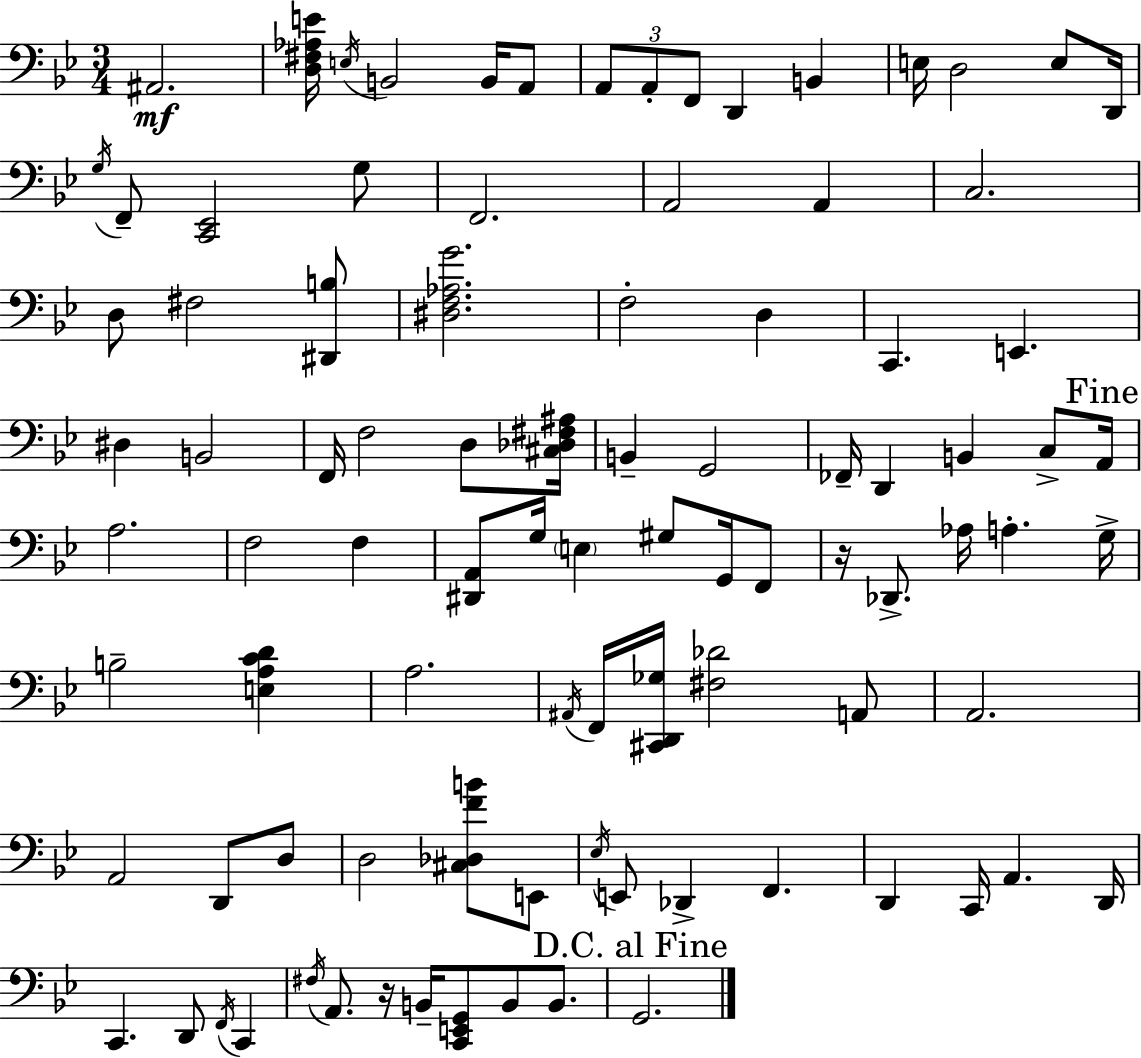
{
  \clef bass
  \numericTimeSignature
  \time 3/4
  \key g \minor
  ais,2.\mf | <d fis aes e'>16 \acciaccatura { e16 } b,2 b,16 a,8 | \tuplet 3/2 { a,8 a,8-. f,8 } d,4 b,4 | e16 d2 e8 d,16 | \break \acciaccatura { g16 } f,8-- <c, ees,>2 g8 | f,2. | a,2 a,4 | c2. | \break d8 fis2 <dis, b>8 | <dis f aes g'>2. | f2-. d4 | c,4. e,4. | \break dis4 b,2 | f,16 f2 d8 <cis des fis ais>16 | b,4-- g,2 | fes,16-- d,4 b,4 c8-> a,16 | \break \once \override Score.RehearsalMark.break-visibility = #begin-of-line-invisible \once \override Score.RehearsalMark.self-alignment-X = #RIGHT \mark "Fine" a2. | f2 f4 | <dis, a,>8 g16 \parenthesize e4 gis8 g,16 f,8 | r16 des,8.-> aes16 a4.-. g16-> | \break b2-- <e a c' d'>4 | a2. | \acciaccatura { ais,16 } f,16 <cis, d, ges>16 <fis des'>2 a,8 | a,2. | \break a,2 d,8 d8 | d2 <cis des f' b'>8 e,8 | \acciaccatura { ees16 } e,8 des,4-> f,4. | d,4 c,16 a,4. d,16 | \break c,4. d,8 \acciaccatura { f,16 } c,4 | \acciaccatura { fis16 } a,8. r16 b,16-- <c, e, g,>8 b,8 b,8. | g,2. | \once \override Score.RehearsalMark.break-visibility = #begin-of-line-invisible \once \override Score.RehearsalMark.self-alignment-X = #RIGHT \mark "D.C. al Fine" \bar "|."
}